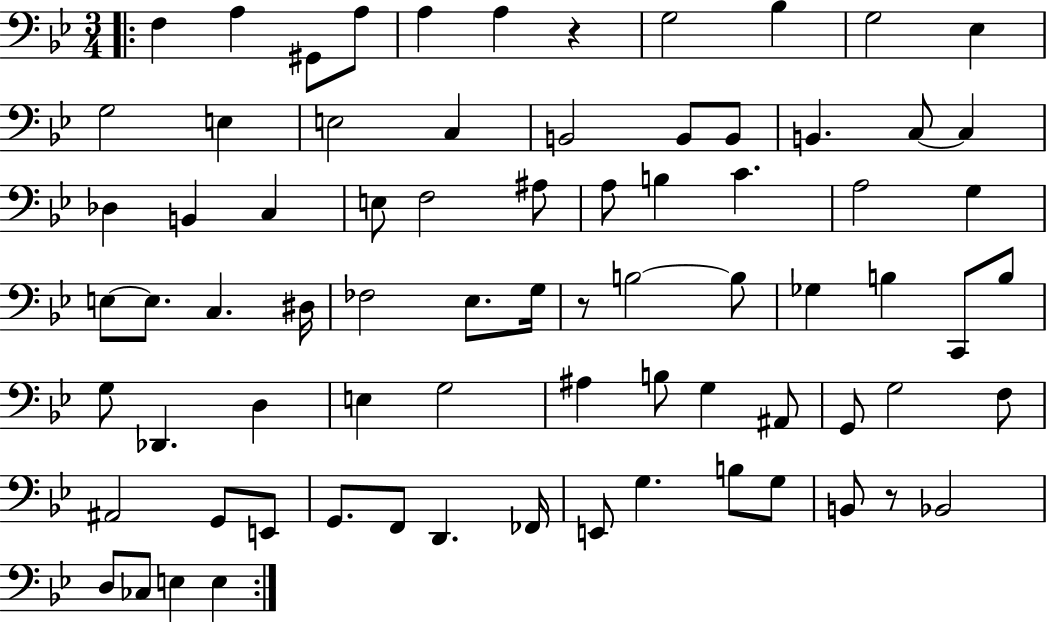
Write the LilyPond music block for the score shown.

{
  \clef bass
  \numericTimeSignature
  \time 3/4
  \key bes \major
  \repeat volta 2 { \bar ".|:" f4 a4 gis,8 a8 | a4 a4 r4 | g2 bes4 | g2 ees4 | \break g2 e4 | e2 c4 | b,2 b,8 b,8 | b,4. c8~ c4 | \break des4 b,4 c4 | e8 f2 ais8 | a8 b4 c'4. | a2 g4 | \break e8~ e8. c4. dis16 | fes2 ees8. g16 | r8 b2~ b8 | ges4 b4 c,8 b8 | \break g8 des,4. d4 | e4 g2 | ais4 b8 g4 ais,8 | g,8 g2 f8 | \break ais,2 g,8 e,8 | g,8. f,8 d,4. fes,16 | e,8 g4. b8 g8 | b,8 r8 bes,2 | \break d8 ces8 e4 e4 | }
}